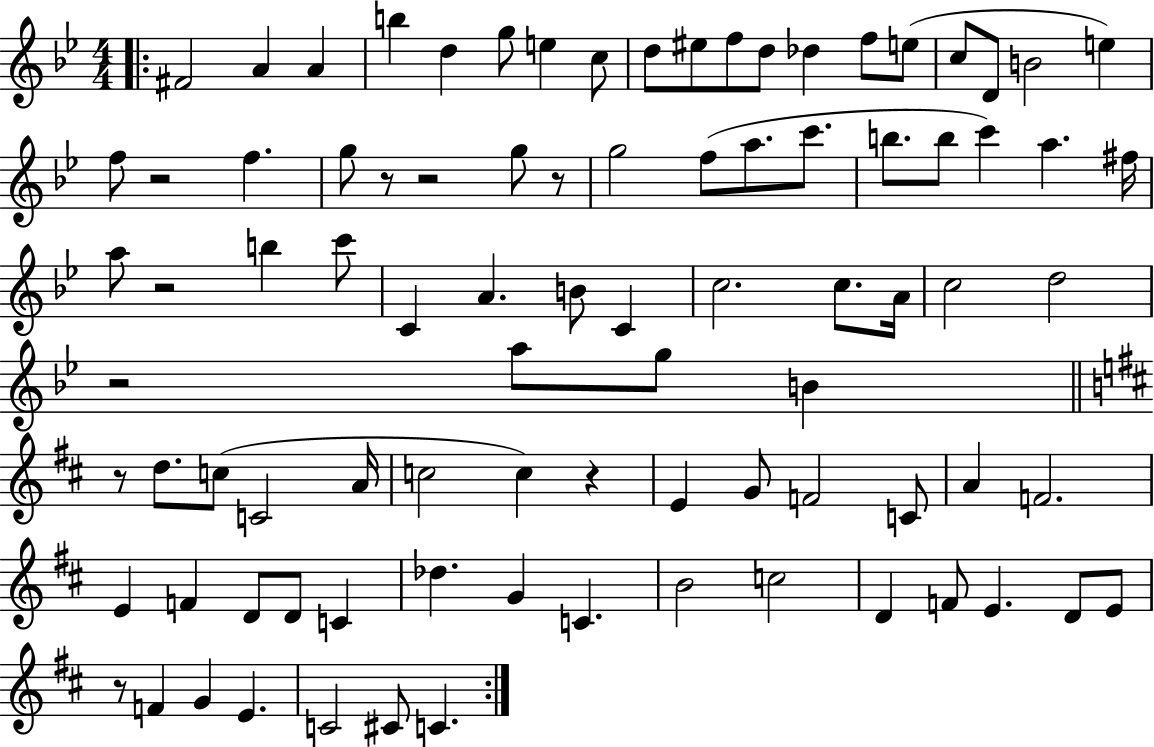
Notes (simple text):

F#4/h A4/q A4/q B5/q D5/q G5/e E5/q C5/e D5/e E#5/e F5/e D5/e Db5/q F5/e E5/e C5/e D4/e B4/h E5/q F5/e R/h F5/q. G5/e R/e R/h G5/e R/e G5/h F5/e A5/e. C6/e. B5/e. B5/e C6/q A5/q. F#5/s A5/e R/h B5/q C6/e C4/q A4/q. B4/e C4/q C5/h. C5/e. A4/s C5/h D5/h R/h A5/e G5/e B4/q R/e D5/e. C5/e C4/h A4/s C5/h C5/q R/q E4/q G4/e F4/h C4/e A4/q F4/h. E4/q F4/q D4/e D4/e C4/q Db5/q. G4/q C4/q. B4/h C5/h D4/q F4/e E4/q. D4/e E4/e R/e F4/q G4/q E4/q. C4/h C#4/e C4/q.